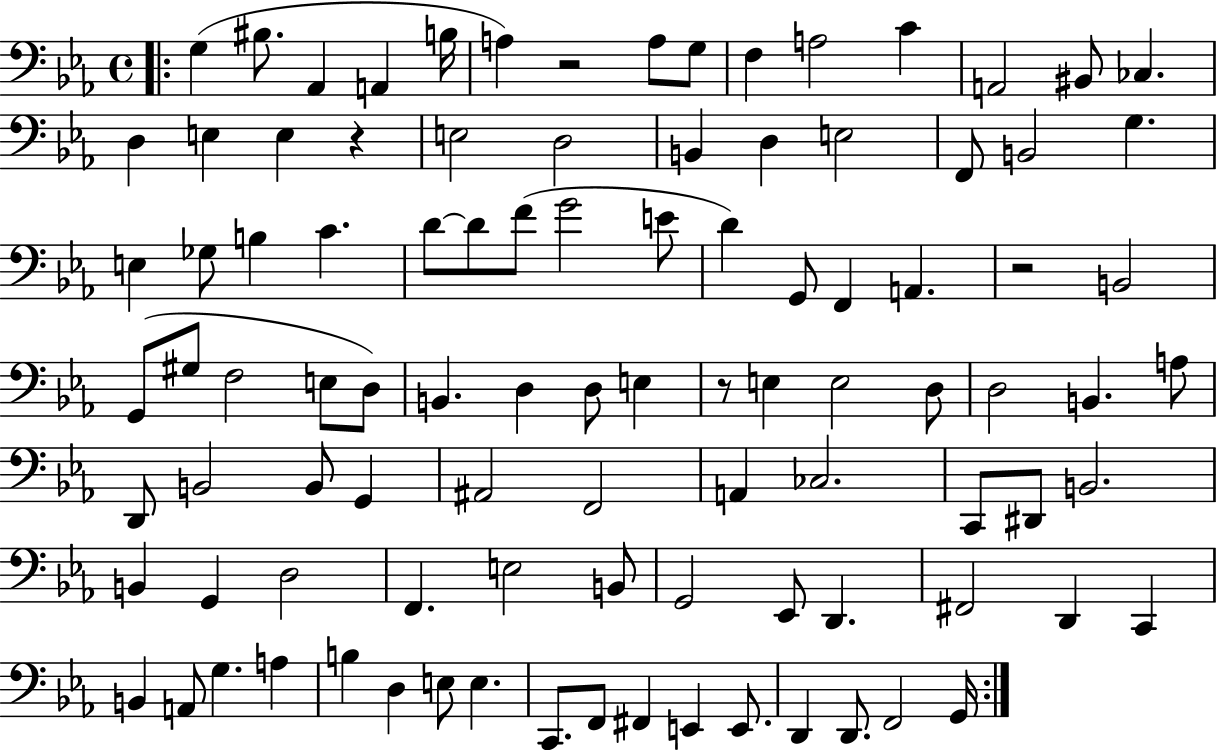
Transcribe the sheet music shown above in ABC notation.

X:1
T:
M:C
L:1/8
K:Eb clef=bass
|: (G,2 ^B,3/2 A,,2 =A,,2 =B,/2 | =A,2) z4 =A, G, | F,2 =A,4 C2 | =A,,4 ^B,, _C,3 |
D,2 =E,2 =E,2 z2 | =E,4 D,4 | =B,,2 D,2 =E,4 | F,, =B,,4 G,3 |
=E,2 _G, =B,2 C3 | D- D (F G4 =E | D2) G,, F,,2 =A,,3 | z4 =B,,4 |
(G,, ^G, F,4 =E, D,) | =B,,3 D,2 D, =E,2 | z =E,2 =E,4 D, | D,4 =B,,3 =A, |
D,, =B,,4 =B,, G,,2 | ^A,,4 F,,4 | =A,,2 _C,6 | C,, ^D,, =B,,6 |
=B,,2 G,,2 D,4 | F,,3 =E,4 =B,, | G,,4 E,, D,,3 | ^F,,4 D,,2 C,,2 |
=B,,2 =A,, G,3 =A,2 | =B,2 D,2 =E, =E,3 | C,,3/2 F,, ^F,,2 =E,,2 =E,,3/2 | D,,2 D,,3/2 F,,4 G,,/2 :|